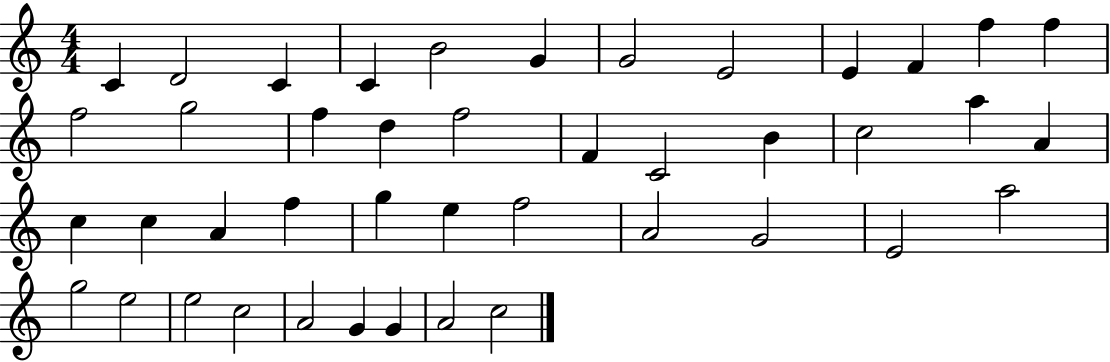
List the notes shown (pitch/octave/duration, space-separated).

C4/q D4/h C4/q C4/q B4/h G4/q G4/h E4/h E4/q F4/q F5/q F5/q F5/h G5/h F5/q D5/q F5/h F4/q C4/h B4/q C5/h A5/q A4/q C5/q C5/q A4/q F5/q G5/q E5/q F5/h A4/h G4/h E4/h A5/h G5/h E5/h E5/h C5/h A4/h G4/q G4/q A4/h C5/h